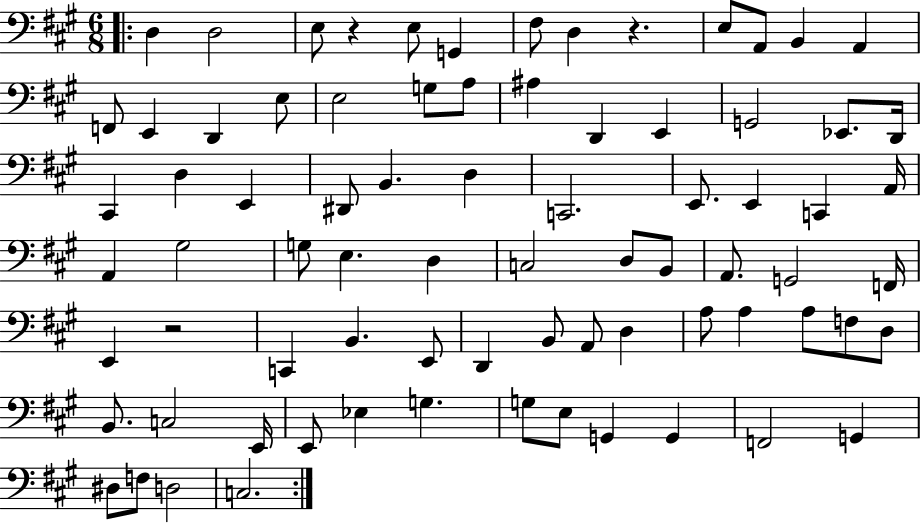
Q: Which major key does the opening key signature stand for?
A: A major